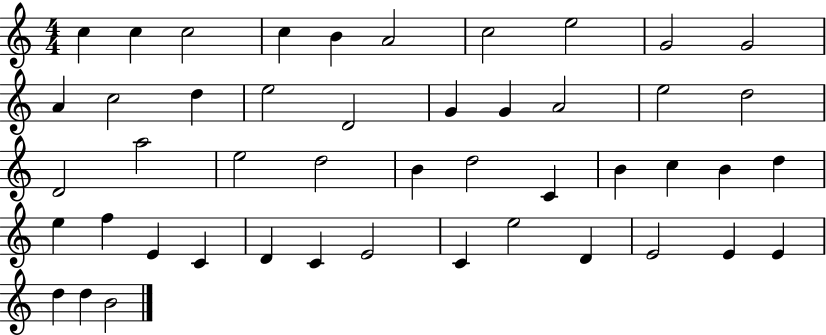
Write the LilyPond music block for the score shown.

{
  \clef treble
  \numericTimeSignature
  \time 4/4
  \key c \major
  c''4 c''4 c''2 | c''4 b'4 a'2 | c''2 e''2 | g'2 g'2 | \break a'4 c''2 d''4 | e''2 d'2 | g'4 g'4 a'2 | e''2 d''2 | \break d'2 a''2 | e''2 d''2 | b'4 d''2 c'4 | b'4 c''4 b'4 d''4 | \break e''4 f''4 e'4 c'4 | d'4 c'4 e'2 | c'4 e''2 d'4 | e'2 e'4 e'4 | \break d''4 d''4 b'2 | \bar "|."
}